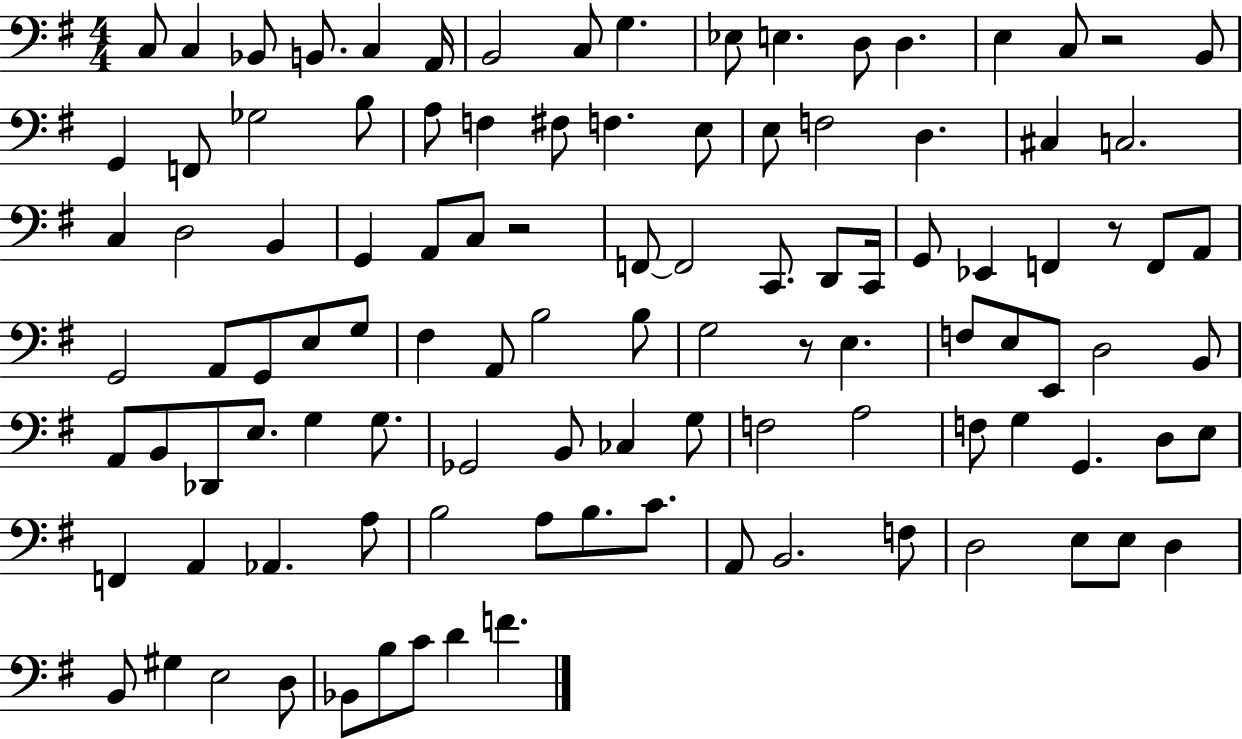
X:1
T:
M:4/4
L:1/8
K:G clef=bass
C, C,2 _B,, =B,,3/2 C,2 A,,/2 | B,,4 C, G,3 | _E, =E,3 D, D,3 | E,2 C, z4 B,, |
G,,2 =F,, _G,4 B, | A, =F,2 ^F, =F,3 E, | E, =F,4 D,3 | ^C,2 =C,6 |
C,2 D,4 B,,2 | G,,2 A,, C, z4 | =F,,- =F,,4 C,,3/2 D,, C,,/2 | G,, _E,,2 =F,,2 z =F,, A,, |
G,,4 A,, G,, E, G, | F,2 A,, B,4 B, | G,4 z E,3 | =F, E, E,, D,4 B,, |
A,, B,, _D,, E,3/2 G,2 G,3/2 | _G,,4 B,, _C,2 =G, | =F,4 A,4 | =F, G,2 G,,3 D, E, |
=F,,2 A,,2 _A,,3 =A, | B,4 A, B,3/2 C3/2 | A,, B,,6 =F, | D,4 E, E, D,2 |
B,, ^G,2 E,4 D, | _B,, =B, C D2 =F3 |]